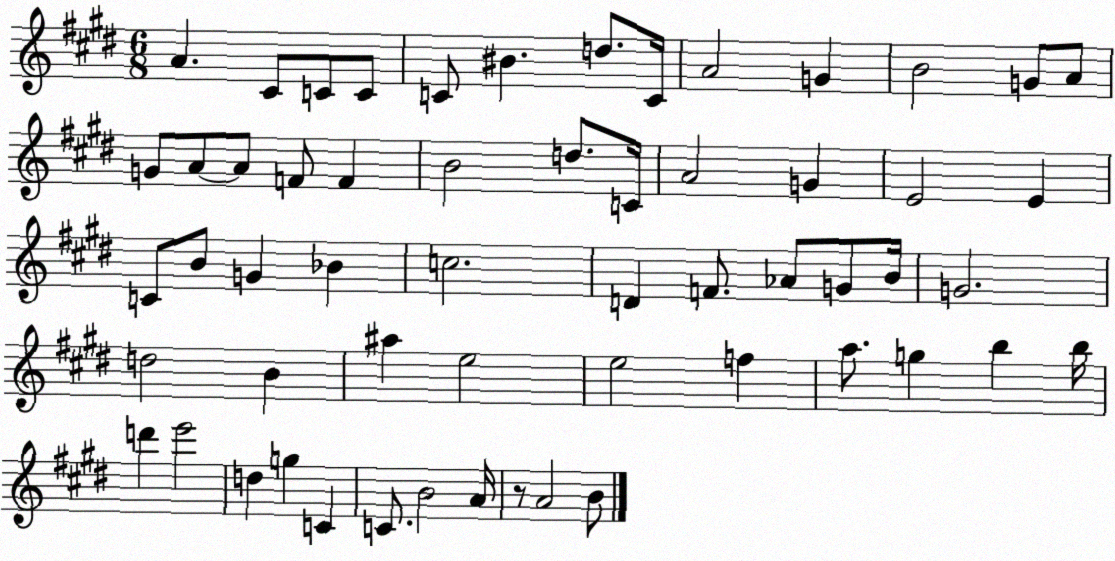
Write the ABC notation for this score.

X:1
T:
M:6/8
L:1/8
K:E
A3 C =C =C | =C ^B3 =d3/2 =C/2 | A4 =G2 | B4 =G A |
=G A- A =F =F2 | B4 =d3/2 =C/2 | A4 =G2 | E4 E2 |
=C B =G2 _B2 | =c6 | =D2 =F3/2 _A =G B/2 | =G6 |
=d4 B2 | ^a2 e4 | e4 =f2 | a3/2 =g2 b2 b/2 |
=d'2 e'4 | =d2 =g2 =C2 | =C3/2 B4 A/2 | z A4 B |]